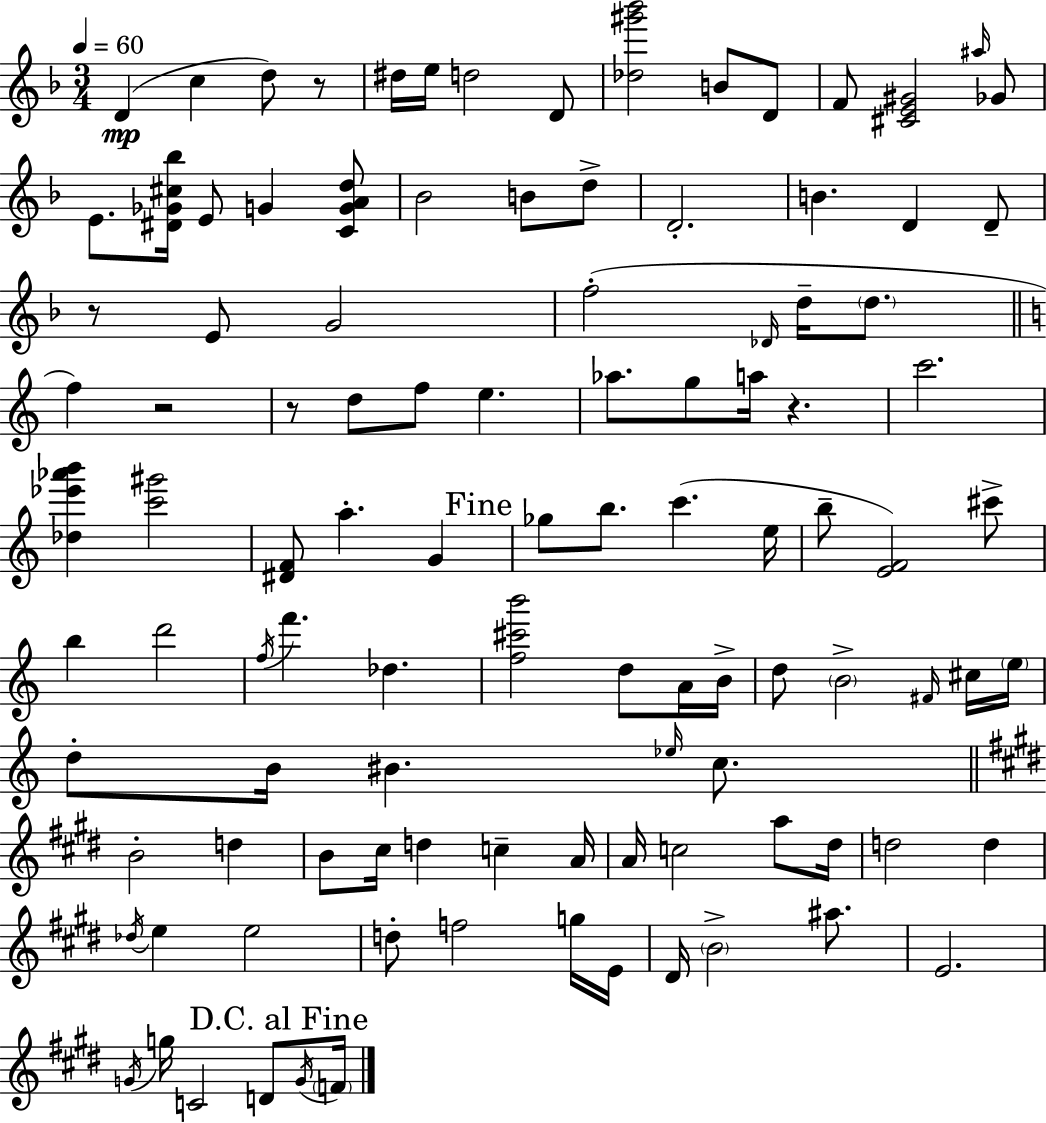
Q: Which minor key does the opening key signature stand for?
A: D minor